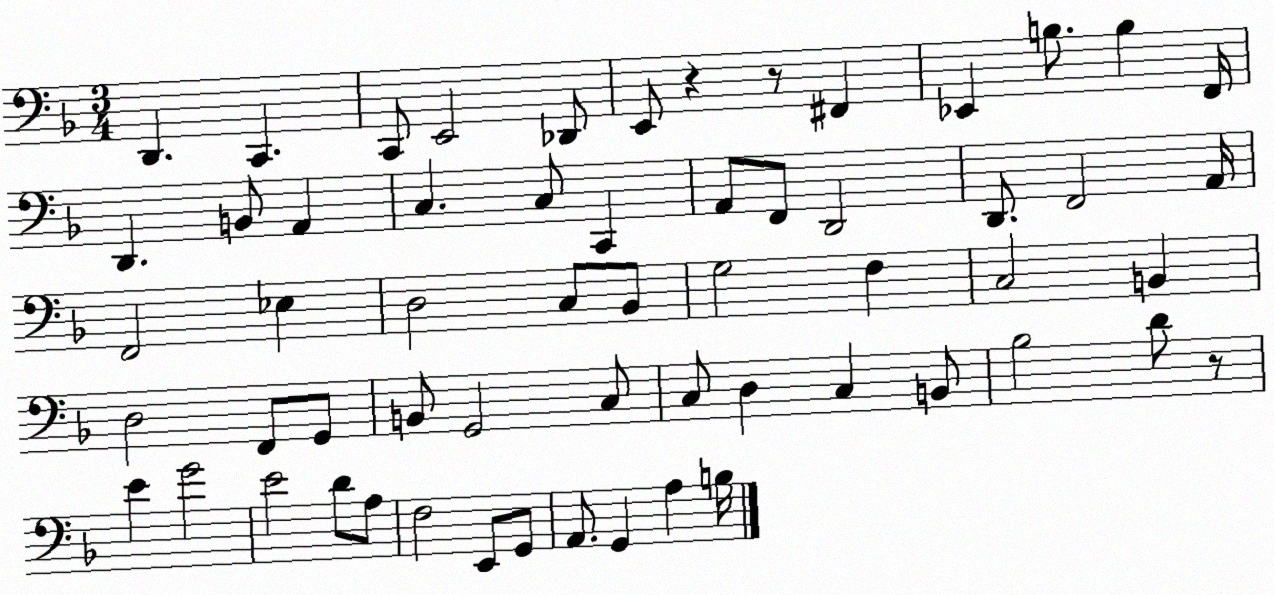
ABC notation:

X:1
T:
M:3/4
L:1/8
K:F clef=bass
D,,3 C,,3 | C,, E,,4 _D,, | E,, z2 z ^F,,2 | _E,,2 =B,3/2 =B,2 F,,/2 |
D,,3 =B,, A,,2 | C,3 C, C,,2 | A,, F,, D,,4 | D,,3/2 F,,4 A,,/2 |
F,,4 _E,2 | D,4 C, B,, | G,4 F,2 | C,4 =B,,2 |
D,4 F,, G,, | =B,, G,,4 C, | C, D,2 C,2 =B,, | B,4 D z |
E2 G4 | E4 D A, | F,4 E,, G,, | A,,3/2 G,,2 A,2 =B,/2 |]